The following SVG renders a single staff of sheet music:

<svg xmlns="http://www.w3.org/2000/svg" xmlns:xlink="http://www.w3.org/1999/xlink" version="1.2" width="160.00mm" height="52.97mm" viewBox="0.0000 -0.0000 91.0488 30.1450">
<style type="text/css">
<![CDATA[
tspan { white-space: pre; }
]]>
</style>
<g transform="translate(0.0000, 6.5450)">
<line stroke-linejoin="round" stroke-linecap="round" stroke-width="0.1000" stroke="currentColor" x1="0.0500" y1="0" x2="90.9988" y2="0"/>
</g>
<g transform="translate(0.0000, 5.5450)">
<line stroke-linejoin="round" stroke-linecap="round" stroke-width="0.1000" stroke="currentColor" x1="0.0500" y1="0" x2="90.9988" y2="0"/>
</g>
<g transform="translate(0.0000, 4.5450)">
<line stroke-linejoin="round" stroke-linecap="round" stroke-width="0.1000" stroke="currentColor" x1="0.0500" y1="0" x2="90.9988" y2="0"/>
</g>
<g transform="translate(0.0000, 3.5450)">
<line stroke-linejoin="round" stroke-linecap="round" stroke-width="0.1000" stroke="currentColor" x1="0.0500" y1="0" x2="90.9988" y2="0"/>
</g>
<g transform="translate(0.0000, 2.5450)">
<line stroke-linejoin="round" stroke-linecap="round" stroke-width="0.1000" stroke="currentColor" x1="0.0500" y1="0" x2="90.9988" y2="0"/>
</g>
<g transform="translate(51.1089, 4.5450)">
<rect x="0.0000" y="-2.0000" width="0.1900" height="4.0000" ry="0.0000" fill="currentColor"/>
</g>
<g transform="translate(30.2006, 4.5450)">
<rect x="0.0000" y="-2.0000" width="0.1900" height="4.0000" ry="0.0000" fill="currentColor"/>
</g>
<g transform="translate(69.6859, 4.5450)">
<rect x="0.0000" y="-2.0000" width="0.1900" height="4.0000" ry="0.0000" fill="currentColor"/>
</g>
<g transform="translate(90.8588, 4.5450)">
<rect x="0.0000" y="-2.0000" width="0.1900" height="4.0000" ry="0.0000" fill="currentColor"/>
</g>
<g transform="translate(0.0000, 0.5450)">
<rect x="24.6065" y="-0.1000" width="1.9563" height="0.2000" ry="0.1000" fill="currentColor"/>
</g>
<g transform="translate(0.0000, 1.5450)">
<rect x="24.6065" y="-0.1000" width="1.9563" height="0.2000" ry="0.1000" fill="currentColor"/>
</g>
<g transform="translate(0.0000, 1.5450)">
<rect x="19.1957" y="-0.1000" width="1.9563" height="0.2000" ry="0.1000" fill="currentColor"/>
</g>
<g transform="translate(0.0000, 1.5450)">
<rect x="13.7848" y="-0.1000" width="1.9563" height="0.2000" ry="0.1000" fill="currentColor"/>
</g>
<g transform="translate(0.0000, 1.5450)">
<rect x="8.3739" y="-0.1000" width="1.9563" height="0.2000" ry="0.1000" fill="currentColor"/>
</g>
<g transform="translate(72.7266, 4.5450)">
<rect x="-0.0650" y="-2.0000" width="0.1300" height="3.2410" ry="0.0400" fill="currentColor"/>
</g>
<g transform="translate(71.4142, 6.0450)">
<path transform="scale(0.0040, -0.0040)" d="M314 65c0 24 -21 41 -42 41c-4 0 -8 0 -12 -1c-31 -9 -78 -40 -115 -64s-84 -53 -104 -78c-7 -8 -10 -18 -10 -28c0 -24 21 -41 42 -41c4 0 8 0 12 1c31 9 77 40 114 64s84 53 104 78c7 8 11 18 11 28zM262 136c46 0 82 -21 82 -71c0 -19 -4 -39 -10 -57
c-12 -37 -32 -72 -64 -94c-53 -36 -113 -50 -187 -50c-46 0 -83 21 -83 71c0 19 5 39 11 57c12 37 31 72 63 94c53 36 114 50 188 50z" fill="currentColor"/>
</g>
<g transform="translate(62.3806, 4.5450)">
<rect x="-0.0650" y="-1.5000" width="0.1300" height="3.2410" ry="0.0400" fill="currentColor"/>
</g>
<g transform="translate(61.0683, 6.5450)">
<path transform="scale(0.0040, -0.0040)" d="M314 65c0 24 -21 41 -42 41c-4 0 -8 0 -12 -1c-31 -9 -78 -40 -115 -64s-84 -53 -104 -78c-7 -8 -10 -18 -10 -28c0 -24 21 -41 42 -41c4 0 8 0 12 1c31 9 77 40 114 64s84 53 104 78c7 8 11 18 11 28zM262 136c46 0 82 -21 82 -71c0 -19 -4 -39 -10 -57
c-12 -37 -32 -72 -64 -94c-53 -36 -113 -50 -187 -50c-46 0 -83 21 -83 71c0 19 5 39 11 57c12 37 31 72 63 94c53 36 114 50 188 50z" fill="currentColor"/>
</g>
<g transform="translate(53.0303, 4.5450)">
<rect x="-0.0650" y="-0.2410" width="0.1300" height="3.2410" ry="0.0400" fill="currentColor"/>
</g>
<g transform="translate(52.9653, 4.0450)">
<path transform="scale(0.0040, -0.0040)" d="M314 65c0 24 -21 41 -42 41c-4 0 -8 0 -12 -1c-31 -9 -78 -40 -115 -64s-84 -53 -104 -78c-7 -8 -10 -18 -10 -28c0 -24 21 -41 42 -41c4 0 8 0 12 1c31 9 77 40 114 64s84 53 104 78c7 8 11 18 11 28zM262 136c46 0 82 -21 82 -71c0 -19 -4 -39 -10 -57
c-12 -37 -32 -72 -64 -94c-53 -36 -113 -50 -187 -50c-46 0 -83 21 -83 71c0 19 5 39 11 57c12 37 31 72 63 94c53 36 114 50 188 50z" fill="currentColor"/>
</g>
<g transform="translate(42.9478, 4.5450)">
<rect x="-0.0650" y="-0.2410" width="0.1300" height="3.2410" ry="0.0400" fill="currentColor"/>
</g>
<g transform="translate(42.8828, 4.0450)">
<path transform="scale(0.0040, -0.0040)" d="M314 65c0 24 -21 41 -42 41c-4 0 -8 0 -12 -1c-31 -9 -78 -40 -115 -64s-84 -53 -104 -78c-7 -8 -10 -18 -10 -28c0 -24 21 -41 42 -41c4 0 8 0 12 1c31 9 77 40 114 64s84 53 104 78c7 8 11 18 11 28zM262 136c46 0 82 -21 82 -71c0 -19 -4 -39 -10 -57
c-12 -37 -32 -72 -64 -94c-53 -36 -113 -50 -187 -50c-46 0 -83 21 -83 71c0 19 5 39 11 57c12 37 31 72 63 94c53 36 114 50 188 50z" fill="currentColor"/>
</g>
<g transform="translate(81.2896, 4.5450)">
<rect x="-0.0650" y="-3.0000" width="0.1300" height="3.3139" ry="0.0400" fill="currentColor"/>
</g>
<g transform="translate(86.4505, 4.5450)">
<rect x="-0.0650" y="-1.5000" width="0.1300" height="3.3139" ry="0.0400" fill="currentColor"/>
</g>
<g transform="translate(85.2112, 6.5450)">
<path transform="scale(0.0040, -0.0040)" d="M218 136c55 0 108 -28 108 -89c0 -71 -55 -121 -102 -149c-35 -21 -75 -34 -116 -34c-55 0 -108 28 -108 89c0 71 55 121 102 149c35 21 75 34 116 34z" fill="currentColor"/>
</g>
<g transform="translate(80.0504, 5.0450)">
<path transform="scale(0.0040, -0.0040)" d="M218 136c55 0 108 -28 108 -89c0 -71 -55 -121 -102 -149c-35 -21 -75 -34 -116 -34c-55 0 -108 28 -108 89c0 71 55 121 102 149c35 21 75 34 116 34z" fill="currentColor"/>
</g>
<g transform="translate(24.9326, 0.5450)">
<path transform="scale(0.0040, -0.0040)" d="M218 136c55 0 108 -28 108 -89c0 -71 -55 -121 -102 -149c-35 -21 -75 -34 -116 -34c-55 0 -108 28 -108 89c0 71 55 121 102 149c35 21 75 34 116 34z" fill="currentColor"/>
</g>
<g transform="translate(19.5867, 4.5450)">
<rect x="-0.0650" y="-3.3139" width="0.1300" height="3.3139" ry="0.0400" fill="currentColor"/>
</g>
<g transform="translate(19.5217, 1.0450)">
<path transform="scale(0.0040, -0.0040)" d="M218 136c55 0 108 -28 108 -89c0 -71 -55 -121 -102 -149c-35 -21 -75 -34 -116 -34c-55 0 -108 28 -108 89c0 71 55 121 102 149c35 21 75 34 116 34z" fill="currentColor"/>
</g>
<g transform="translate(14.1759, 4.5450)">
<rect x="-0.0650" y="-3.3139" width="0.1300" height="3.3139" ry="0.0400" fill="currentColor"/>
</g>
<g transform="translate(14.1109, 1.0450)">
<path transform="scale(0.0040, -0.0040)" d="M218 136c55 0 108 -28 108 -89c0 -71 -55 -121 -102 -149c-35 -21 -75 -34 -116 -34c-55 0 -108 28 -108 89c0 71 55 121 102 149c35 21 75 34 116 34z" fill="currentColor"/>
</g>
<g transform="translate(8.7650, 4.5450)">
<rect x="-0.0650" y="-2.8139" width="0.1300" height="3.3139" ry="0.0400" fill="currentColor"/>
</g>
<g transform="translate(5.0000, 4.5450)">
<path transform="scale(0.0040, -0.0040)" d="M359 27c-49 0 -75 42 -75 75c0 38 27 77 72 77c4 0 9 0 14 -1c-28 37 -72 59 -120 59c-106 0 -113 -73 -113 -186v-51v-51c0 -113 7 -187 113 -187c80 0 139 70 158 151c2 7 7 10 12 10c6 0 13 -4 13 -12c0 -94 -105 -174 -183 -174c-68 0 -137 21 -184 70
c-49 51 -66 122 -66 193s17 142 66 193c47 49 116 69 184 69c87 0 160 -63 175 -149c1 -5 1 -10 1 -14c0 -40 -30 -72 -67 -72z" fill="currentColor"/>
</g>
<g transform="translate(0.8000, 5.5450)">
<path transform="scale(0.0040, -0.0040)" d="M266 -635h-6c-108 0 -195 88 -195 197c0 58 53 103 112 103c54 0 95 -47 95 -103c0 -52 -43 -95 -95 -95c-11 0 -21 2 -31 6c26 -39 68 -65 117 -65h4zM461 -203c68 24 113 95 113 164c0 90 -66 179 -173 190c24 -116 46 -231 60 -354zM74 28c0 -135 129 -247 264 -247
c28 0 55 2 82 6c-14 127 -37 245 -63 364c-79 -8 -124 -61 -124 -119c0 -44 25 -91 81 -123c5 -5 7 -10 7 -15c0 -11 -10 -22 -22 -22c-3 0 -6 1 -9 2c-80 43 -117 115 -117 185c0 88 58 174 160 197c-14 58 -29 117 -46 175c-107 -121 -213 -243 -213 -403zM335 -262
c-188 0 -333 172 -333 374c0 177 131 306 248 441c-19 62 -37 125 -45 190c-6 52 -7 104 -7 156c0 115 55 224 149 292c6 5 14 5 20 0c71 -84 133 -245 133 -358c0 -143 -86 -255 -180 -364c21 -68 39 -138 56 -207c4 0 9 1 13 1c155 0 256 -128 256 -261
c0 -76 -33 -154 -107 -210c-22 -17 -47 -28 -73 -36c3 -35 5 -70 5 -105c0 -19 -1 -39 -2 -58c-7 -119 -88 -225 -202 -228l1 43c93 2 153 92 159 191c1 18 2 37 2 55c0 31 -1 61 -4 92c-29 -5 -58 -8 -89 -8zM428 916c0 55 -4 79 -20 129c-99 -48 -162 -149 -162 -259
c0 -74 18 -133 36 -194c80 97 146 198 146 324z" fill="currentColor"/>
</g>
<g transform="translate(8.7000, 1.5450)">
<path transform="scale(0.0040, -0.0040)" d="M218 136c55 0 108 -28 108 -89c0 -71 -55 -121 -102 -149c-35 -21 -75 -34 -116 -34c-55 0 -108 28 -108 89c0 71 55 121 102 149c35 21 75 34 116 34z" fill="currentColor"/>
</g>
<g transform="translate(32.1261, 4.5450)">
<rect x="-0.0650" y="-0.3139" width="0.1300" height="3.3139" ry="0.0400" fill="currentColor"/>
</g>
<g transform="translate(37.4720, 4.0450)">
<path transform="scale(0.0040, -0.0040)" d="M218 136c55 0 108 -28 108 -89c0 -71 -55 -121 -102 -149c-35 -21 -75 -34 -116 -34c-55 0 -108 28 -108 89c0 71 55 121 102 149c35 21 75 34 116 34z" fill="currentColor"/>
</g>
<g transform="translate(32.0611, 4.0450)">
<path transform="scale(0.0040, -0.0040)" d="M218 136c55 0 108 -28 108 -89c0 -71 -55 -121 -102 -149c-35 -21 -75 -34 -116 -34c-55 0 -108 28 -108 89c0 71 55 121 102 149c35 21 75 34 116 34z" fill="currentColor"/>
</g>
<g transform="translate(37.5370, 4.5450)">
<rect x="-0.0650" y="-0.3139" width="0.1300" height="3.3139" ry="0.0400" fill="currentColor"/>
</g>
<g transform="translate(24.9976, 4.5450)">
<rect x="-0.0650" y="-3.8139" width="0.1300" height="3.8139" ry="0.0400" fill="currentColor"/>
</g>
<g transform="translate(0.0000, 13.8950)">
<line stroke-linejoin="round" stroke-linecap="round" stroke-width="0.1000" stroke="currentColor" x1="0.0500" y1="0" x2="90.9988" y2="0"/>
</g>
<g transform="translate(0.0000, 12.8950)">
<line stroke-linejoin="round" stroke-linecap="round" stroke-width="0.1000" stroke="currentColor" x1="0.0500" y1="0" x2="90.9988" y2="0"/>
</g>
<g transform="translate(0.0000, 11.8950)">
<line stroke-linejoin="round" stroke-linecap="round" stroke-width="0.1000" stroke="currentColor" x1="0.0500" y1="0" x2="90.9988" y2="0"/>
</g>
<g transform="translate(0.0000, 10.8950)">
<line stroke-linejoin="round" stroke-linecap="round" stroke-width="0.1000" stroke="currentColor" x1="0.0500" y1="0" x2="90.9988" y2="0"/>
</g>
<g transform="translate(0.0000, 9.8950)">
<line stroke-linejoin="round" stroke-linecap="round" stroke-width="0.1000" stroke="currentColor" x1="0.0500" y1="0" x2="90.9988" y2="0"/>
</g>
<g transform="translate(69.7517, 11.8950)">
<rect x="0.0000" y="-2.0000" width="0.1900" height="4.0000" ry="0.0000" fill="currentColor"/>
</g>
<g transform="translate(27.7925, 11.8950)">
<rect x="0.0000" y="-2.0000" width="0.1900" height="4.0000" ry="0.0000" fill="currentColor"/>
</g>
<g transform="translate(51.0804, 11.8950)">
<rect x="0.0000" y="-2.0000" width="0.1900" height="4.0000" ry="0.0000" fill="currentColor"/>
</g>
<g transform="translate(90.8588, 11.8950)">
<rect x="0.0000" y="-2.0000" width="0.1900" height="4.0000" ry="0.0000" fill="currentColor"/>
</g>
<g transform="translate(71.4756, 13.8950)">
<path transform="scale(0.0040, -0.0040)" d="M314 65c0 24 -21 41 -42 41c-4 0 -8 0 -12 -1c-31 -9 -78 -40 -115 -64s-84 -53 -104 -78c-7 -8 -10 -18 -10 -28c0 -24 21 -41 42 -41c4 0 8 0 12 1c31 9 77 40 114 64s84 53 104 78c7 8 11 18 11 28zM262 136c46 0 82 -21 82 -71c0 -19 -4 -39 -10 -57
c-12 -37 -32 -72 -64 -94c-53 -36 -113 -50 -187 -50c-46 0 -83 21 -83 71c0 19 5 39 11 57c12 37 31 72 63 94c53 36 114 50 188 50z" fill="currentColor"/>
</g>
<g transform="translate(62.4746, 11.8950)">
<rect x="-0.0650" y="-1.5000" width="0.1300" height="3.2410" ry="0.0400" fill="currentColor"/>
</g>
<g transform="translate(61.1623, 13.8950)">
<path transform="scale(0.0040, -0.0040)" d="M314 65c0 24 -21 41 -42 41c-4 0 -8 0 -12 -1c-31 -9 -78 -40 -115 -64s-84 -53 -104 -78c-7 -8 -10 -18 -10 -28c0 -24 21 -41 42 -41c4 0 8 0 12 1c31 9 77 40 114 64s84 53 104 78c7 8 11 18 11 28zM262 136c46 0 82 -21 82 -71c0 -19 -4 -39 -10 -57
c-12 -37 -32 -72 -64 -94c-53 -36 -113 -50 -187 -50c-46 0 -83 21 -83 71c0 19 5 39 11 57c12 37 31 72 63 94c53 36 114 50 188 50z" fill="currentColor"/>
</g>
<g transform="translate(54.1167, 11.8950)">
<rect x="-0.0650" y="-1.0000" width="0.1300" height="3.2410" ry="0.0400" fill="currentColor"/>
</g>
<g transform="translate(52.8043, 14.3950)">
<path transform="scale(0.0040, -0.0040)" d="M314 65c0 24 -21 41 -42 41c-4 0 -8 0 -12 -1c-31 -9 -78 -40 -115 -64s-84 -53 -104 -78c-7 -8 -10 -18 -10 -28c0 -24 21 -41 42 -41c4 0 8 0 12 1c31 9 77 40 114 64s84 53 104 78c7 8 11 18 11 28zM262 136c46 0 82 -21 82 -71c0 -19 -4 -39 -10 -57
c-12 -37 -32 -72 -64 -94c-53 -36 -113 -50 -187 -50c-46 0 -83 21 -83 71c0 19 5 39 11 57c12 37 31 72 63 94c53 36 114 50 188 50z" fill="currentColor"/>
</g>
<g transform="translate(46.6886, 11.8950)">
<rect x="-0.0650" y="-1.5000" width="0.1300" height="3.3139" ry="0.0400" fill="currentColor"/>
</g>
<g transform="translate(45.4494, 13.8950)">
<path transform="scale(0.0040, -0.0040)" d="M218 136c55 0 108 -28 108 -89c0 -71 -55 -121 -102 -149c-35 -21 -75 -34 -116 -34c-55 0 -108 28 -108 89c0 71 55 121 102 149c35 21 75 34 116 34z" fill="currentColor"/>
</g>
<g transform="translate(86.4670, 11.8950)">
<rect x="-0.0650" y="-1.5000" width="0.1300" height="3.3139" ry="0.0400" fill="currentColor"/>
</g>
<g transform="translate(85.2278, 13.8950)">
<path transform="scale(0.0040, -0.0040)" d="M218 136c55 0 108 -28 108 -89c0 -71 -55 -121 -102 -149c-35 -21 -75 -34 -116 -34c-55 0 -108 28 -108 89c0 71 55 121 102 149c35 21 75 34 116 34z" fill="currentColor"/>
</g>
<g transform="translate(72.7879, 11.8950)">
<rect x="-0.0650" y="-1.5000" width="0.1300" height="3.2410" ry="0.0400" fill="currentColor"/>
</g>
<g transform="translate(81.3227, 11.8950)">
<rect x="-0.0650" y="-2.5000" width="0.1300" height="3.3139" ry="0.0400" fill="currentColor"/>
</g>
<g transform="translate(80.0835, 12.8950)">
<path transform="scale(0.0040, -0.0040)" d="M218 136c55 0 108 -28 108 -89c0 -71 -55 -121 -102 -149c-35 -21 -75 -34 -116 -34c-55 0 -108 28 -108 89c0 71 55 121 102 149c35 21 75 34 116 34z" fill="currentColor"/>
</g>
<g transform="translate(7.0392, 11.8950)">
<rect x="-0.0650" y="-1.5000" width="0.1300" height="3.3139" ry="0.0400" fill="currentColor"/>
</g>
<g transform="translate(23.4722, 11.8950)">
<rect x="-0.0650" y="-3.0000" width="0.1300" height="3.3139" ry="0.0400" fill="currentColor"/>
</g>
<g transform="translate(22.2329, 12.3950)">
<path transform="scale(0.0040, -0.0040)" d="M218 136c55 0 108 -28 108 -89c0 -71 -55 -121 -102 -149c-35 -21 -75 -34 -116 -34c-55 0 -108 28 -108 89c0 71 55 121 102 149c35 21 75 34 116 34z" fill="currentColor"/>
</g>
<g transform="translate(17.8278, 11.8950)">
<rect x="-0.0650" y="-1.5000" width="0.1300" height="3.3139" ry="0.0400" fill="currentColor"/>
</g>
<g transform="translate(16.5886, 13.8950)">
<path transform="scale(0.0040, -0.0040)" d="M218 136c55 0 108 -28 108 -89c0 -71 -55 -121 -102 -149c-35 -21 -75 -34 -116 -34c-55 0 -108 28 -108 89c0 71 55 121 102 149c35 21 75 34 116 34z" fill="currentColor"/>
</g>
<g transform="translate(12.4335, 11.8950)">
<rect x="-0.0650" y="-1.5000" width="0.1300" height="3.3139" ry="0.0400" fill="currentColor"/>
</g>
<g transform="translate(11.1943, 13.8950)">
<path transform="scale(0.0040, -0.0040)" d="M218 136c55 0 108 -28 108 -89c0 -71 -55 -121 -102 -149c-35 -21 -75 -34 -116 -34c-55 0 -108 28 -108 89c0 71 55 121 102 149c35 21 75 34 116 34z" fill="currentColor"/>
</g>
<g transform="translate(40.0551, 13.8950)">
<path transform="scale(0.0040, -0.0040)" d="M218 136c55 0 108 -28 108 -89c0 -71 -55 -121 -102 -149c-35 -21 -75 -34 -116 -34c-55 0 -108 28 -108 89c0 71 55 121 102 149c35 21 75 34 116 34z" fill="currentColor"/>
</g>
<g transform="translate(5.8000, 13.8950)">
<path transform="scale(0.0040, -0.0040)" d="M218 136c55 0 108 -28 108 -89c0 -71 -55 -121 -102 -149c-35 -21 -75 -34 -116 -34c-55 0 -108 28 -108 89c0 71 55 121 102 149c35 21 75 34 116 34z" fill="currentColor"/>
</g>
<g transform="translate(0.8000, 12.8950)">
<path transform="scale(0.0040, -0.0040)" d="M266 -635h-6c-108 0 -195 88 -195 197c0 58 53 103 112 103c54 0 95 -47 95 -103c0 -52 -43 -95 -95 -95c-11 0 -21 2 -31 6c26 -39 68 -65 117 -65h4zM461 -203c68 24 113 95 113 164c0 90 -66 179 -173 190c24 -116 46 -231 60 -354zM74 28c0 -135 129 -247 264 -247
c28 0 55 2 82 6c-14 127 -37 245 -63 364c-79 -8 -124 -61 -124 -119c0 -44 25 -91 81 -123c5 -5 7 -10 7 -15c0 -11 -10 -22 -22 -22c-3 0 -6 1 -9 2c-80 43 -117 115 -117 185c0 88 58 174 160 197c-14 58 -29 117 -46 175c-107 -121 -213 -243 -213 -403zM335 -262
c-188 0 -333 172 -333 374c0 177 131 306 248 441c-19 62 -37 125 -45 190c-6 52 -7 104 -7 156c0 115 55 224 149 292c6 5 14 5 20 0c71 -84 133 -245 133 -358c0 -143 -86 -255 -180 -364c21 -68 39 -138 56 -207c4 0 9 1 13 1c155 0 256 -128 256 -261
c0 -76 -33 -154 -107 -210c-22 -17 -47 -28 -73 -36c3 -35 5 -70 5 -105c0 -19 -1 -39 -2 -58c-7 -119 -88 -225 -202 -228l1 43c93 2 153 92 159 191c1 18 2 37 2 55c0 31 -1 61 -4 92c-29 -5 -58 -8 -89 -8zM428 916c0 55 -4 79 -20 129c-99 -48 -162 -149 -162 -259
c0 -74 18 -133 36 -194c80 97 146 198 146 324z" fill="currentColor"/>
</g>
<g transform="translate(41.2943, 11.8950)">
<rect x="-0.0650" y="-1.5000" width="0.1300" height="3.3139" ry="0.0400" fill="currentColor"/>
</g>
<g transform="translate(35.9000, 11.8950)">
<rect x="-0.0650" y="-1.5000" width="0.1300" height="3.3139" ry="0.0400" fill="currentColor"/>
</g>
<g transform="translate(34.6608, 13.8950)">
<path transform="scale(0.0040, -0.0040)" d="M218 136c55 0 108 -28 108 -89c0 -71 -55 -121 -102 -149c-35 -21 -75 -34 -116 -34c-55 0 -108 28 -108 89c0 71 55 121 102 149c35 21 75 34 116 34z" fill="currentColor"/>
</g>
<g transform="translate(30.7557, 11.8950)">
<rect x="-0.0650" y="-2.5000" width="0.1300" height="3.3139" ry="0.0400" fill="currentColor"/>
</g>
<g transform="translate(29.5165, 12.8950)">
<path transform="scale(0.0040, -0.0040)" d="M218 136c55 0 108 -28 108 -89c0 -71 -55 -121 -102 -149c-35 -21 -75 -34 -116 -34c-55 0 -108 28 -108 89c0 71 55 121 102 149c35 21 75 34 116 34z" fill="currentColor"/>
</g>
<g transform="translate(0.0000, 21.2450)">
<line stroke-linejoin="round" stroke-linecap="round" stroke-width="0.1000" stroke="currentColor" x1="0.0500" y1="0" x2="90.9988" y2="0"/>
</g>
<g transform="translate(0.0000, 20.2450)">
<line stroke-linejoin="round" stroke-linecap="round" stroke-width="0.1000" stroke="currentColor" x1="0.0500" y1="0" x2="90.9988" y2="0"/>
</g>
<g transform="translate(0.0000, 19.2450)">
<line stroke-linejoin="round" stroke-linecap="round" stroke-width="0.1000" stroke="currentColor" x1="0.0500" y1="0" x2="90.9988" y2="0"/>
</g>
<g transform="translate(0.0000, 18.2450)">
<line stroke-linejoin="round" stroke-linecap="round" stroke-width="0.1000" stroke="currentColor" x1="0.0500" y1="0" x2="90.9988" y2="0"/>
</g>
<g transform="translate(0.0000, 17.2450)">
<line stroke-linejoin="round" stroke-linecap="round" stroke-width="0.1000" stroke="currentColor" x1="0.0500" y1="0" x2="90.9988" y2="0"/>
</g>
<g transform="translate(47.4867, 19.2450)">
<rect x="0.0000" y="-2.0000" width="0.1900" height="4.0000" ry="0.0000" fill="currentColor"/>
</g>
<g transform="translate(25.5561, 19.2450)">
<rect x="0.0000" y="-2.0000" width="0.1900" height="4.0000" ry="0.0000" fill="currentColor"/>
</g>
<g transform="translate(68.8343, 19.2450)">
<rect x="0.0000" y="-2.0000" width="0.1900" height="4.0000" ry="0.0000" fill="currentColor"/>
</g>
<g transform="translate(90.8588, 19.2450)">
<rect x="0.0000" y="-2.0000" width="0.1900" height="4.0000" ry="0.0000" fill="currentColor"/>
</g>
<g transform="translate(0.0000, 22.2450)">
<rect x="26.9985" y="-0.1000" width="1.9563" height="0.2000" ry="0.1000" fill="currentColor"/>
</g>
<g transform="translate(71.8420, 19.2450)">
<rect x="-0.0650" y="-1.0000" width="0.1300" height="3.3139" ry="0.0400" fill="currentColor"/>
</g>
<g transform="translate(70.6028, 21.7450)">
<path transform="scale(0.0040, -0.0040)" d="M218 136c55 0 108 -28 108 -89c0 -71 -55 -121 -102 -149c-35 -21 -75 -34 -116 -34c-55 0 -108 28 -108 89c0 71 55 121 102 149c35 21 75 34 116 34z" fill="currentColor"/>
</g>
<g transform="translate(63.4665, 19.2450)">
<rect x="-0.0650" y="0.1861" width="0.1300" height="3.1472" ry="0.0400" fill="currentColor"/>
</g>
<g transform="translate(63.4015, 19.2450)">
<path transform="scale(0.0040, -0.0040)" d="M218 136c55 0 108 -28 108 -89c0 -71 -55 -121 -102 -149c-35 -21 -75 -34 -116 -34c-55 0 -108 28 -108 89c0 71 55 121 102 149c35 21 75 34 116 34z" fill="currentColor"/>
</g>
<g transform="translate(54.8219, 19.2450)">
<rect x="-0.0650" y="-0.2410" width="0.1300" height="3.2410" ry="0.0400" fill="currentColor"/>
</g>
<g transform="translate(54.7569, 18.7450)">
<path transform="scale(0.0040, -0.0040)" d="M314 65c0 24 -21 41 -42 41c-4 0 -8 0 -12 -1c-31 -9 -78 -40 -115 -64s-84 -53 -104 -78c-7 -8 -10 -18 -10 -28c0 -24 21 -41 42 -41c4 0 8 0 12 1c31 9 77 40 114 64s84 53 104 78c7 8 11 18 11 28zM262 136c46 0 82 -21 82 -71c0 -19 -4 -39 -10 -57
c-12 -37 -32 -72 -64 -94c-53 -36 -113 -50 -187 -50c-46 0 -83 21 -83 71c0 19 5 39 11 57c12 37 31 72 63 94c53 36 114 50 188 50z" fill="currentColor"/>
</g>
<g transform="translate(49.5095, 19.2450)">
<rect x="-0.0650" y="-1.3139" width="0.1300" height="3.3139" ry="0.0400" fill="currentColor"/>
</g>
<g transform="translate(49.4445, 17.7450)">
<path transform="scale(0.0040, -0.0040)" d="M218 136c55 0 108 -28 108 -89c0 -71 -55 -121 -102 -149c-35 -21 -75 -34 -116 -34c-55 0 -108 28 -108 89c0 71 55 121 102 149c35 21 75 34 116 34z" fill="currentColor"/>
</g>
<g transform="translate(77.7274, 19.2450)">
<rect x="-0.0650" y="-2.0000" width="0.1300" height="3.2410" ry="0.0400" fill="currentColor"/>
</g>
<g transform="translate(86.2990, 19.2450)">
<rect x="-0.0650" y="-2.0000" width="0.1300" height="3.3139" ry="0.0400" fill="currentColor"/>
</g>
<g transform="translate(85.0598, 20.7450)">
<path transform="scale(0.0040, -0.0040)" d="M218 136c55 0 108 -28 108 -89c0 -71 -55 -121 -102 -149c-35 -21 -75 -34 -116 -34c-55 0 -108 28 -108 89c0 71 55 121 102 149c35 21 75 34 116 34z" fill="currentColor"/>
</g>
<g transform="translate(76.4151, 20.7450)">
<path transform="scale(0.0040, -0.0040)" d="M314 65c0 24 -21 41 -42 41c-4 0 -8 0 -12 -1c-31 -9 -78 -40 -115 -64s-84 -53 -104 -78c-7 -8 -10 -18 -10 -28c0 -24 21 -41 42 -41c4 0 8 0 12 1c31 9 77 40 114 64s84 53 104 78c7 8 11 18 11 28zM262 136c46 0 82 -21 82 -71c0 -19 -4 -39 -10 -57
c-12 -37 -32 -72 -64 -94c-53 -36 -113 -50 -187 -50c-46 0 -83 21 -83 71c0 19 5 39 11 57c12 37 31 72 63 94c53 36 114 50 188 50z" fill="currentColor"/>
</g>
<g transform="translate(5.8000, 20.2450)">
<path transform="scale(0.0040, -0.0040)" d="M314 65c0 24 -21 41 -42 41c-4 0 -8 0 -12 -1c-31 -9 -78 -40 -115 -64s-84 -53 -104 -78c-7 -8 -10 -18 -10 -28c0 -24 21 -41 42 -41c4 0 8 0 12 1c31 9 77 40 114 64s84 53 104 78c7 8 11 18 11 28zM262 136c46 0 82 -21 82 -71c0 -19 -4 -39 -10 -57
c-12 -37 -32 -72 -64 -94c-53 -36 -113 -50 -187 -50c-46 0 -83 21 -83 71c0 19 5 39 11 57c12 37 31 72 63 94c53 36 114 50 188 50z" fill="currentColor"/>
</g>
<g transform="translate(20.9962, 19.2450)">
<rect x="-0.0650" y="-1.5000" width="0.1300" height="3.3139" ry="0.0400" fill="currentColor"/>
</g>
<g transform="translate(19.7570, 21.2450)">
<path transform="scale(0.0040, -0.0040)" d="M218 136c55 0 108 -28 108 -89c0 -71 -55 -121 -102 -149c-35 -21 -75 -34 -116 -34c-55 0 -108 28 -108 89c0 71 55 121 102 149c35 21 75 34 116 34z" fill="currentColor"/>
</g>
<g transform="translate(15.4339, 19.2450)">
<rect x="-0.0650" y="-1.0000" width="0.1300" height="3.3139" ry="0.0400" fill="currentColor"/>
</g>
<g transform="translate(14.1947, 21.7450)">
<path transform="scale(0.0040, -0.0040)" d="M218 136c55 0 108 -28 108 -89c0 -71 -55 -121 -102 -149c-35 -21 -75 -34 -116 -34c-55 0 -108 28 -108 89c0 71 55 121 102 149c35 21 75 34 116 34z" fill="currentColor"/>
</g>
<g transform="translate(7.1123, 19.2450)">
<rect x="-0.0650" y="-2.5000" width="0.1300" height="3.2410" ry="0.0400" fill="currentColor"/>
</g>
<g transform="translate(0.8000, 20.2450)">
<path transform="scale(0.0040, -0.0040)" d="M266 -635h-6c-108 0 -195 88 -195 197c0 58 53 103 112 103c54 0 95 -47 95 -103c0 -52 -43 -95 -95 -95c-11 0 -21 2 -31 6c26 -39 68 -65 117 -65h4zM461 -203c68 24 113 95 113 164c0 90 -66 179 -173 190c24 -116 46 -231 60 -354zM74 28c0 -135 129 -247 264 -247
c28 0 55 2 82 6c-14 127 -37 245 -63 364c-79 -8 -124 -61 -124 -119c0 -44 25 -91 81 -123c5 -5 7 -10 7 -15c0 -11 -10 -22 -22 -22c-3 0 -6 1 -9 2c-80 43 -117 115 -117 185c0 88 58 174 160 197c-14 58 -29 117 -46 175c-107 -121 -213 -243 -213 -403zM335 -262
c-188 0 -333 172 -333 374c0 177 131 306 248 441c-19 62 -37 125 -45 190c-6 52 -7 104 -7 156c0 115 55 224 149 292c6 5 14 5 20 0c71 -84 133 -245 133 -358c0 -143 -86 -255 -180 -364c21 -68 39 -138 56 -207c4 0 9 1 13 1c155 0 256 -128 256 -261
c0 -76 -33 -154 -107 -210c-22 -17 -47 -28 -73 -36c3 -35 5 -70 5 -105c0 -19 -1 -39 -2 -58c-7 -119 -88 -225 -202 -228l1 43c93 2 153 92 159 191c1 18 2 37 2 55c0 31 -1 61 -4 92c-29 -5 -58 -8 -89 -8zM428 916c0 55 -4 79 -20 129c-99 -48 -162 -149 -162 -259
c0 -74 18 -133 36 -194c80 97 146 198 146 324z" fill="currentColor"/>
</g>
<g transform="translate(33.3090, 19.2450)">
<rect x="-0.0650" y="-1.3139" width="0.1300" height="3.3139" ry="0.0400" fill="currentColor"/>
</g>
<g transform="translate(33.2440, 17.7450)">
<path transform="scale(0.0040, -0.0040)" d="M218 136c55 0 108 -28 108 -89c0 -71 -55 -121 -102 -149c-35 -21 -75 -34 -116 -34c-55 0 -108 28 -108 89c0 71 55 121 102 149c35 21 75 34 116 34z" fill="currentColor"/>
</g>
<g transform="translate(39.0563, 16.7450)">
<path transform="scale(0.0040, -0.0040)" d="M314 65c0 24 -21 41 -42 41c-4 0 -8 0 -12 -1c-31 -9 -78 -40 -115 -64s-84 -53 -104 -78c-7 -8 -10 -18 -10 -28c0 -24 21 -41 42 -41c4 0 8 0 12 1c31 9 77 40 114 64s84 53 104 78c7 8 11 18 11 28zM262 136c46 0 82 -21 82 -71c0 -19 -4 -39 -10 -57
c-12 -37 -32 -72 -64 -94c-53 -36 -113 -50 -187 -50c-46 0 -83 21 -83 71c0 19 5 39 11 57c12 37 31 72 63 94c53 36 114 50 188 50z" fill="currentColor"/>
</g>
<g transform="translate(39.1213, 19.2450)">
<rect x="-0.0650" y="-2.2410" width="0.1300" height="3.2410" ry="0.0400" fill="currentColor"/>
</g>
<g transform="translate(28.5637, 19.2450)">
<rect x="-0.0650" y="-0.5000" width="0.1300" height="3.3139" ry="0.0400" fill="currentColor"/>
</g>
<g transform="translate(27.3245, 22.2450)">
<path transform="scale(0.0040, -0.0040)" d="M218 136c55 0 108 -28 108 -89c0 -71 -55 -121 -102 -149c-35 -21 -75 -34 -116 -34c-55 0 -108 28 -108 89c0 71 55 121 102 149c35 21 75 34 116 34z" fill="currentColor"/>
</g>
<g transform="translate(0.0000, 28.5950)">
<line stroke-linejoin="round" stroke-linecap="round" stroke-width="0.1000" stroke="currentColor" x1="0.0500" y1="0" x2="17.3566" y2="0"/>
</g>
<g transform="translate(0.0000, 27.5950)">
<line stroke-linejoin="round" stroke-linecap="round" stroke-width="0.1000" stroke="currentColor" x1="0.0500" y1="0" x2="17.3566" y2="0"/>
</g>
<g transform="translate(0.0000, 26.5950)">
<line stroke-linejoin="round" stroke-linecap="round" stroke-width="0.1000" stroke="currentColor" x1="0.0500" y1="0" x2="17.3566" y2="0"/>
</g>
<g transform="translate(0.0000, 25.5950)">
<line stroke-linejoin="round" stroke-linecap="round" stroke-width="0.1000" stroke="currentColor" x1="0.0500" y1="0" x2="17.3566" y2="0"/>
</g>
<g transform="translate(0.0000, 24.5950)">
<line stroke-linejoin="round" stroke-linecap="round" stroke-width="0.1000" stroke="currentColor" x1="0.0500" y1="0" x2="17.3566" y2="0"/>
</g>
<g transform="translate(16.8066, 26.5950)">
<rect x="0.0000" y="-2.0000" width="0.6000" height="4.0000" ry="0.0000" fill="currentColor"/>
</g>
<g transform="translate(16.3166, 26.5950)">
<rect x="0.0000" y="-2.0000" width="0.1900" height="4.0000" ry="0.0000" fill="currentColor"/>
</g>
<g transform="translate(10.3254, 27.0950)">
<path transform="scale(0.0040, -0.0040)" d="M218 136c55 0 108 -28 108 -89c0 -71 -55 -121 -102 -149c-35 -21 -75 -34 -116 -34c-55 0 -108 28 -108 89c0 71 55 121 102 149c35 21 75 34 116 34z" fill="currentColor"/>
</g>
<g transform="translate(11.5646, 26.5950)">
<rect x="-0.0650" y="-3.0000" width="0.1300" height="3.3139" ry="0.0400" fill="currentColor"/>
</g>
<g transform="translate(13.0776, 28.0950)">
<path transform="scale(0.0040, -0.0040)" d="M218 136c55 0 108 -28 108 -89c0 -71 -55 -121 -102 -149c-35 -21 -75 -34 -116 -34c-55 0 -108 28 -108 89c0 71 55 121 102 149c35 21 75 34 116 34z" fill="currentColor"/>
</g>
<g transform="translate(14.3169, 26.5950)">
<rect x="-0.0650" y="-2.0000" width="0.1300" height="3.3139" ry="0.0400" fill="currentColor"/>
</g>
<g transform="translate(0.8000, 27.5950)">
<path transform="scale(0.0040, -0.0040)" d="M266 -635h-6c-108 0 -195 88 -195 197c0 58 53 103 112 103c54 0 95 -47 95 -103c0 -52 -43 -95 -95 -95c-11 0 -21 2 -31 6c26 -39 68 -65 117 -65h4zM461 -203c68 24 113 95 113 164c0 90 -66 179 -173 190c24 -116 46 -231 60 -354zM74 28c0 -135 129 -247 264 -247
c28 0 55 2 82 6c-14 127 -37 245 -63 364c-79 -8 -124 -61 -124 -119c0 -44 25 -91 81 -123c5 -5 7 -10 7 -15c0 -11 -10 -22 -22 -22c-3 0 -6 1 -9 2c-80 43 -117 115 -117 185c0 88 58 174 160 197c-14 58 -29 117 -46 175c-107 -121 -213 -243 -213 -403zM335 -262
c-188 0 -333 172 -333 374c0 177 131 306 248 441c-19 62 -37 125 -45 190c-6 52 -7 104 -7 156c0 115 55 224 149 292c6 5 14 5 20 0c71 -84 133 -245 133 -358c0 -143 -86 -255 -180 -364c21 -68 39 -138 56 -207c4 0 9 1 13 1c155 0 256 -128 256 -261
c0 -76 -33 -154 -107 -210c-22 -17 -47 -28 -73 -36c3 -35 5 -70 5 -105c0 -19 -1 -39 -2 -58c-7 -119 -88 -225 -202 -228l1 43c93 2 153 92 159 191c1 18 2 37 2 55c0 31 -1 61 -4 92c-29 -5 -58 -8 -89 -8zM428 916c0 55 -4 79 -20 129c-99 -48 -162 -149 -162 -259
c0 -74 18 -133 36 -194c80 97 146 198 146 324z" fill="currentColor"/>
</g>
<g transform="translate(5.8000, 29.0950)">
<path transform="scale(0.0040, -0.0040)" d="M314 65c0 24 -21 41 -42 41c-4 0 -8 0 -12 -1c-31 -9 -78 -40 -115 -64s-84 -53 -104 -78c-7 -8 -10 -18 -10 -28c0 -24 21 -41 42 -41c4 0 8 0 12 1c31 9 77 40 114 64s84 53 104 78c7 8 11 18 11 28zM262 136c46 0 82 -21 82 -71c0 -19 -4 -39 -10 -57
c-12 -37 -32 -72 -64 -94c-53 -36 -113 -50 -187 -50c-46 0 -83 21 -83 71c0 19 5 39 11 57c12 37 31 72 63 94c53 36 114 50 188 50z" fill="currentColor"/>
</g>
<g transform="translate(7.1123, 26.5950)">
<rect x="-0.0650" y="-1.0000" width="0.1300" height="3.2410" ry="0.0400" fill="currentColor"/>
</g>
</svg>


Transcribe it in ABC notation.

X:1
T:
M:C
L:1/8
K:C
a2 b2 b2 c'2 | c2 c2 c4 | c4 E4 | F4 A2 E2 |
E2 E2 E2 A2 | G2 E2 E2 E2 | D4 E4 | E4 G2 E2 |
G4 D2 E2 | C2 e2 g4 | e2 c4 B2 | D2 F4 F2 |
D4 A2 F2 |]